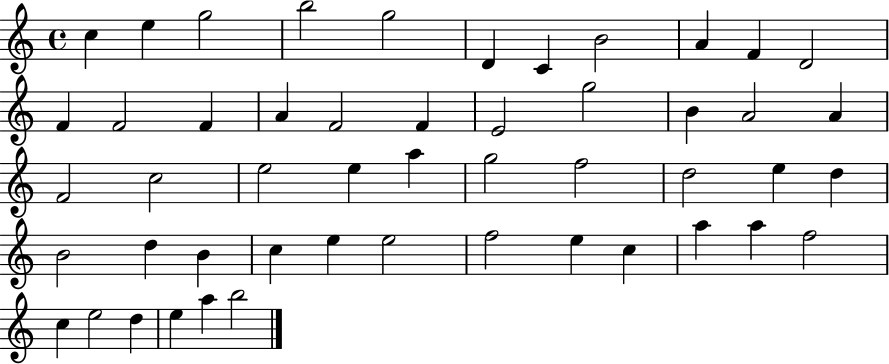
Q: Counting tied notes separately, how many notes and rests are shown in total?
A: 50